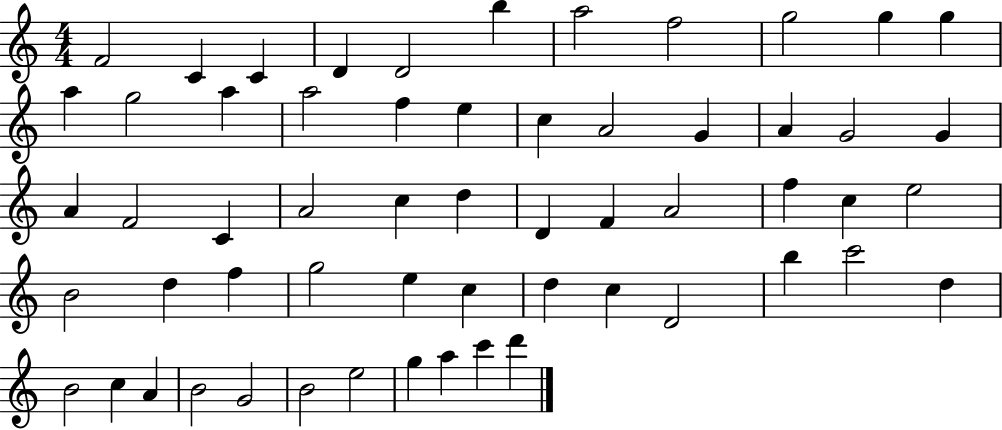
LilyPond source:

{
  \clef treble
  \numericTimeSignature
  \time 4/4
  \key c \major
  f'2 c'4 c'4 | d'4 d'2 b''4 | a''2 f''2 | g''2 g''4 g''4 | \break a''4 g''2 a''4 | a''2 f''4 e''4 | c''4 a'2 g'4 | a'4 g'2 g'4 | \break a'4 f'2 c'4 | a'2 c''4 d''4 | d'4 f'4 a'2 | f''4 c''4 e''2 | \break b'2 d''4 f''4 | g''2 e''4 c''4 | d''4 c''4 d'2 | b''4 c'''2 d''4 | \break b'2 c''4 a'4 | b'2 g'2 | b'2 e''2 | g''4 a''4 c'''4 d'''4 | \break \bar "|."
}